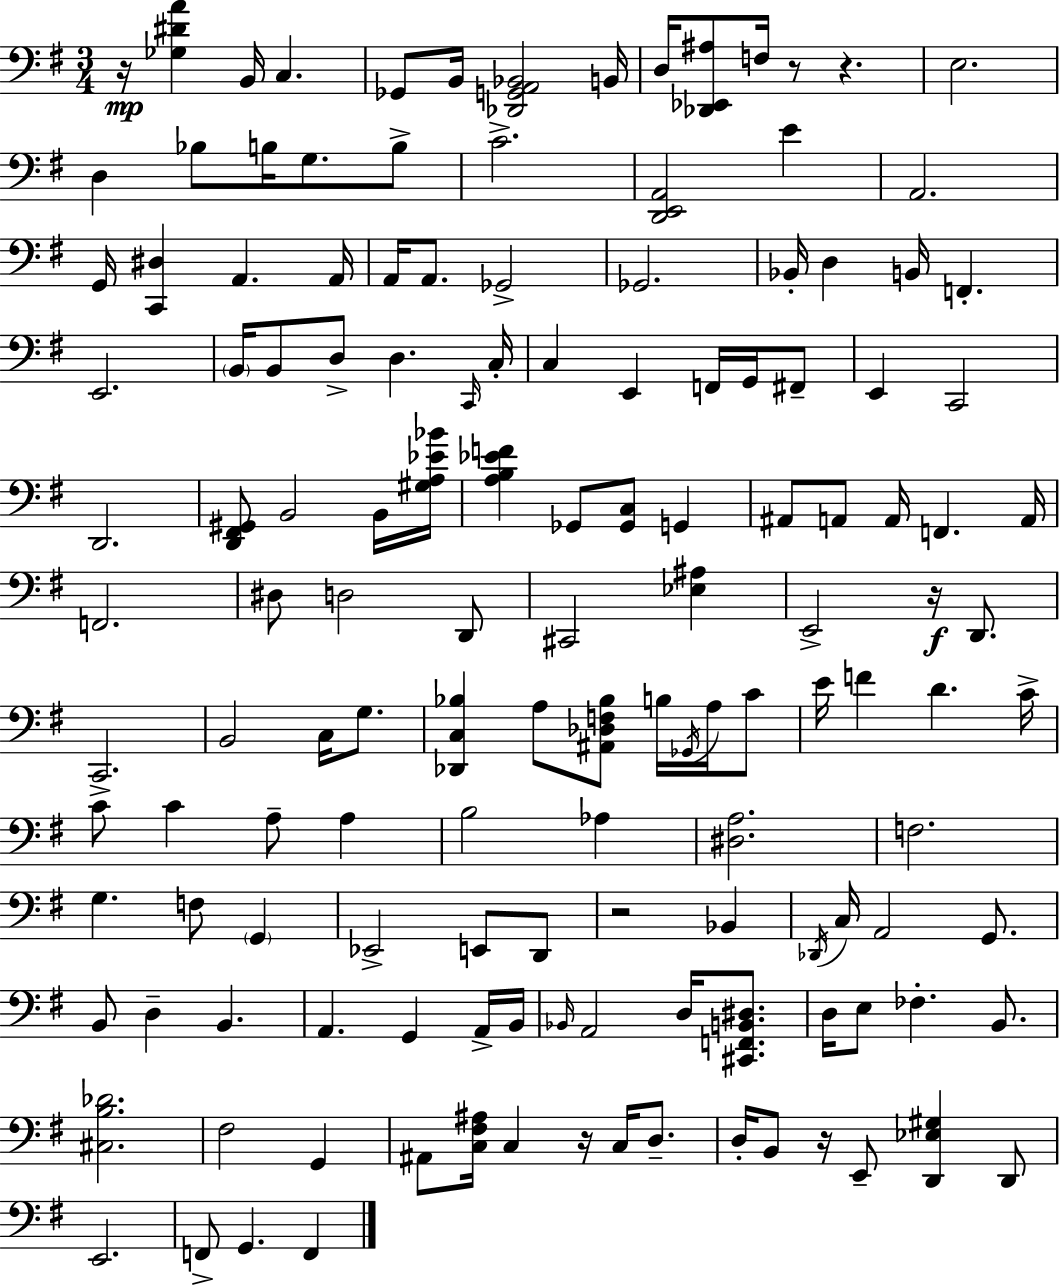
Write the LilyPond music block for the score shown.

{
  \clef bass
  \numericTimeSignature
  \time 3/4
  \key e \minor
  r16\mp <ges dis' a'>4 b,16 c4. | ges,8 b,16 <des, g, a, bes,>2 b,16 | d16 <des, ees, ais>8 f16 r8 r4. | e2. | \break d4 bes8 b16 g8. b8-> | c'2.-> | <d, e, a,>2 e'4 | a,2. | \break g,16 <c, dis>4 a,4. a,16 | a,16 a,8. ges,2-> | ges,2. | bes,16-. d4 b,16 f,4.-. | \break e,2. | \parenthesize b,16 b,8 d8-> d4. \grace { c,16 } c16-. | c4 e,4 f,16 g,16 fis,8-- | e,4 c,2 | \break d,2. | <d, fis, gis,>8 b,2 b,16 <gis a ees' bes'>16 | <a b ees' f'>4 ges,8 <ges, c>8 g,4 | ais,8 a,8 a,16 f,4. a,16 | \break f,2. | dis8 d2 d,8 | cis,2 <ees ais>4 | e,2-> r16\f d,8. | \break c,2.-> | b,2 c16 g8. | <des, c bes>4 a8 <ais, des f bes>8 b16 \acciaccatura { ges,16 } a16 c'8 | e'16 f'4 d'4. c'16-> | \break c'8 c'4 a8-- a4 | b2 aes4 | <dis a>2. | f2. | \break g4. f8 \parenthesize g,4 | ees,2-> e,8 d,8 | r2 bes,4 | \acciaccatura { des,16 } c16 a,2 g,8. | \break b,8 d4-- b,4. | a,4. g,4 a,16-> b,16 | \grace { bes,16 } a,2 d16 <cis, f, b, dis>8. | d16 e8 fes4.-. b,8. | \break <cis b des'>2. | fis2 g,4 | ais,8 <c fis ais>16 c4 r16 c16 d8.-- | d16-. b,8 r16 e,8-- <d, ees gis>4 d,8 | \break e,2. | f,8-> g,4. f,4 | \bar "|."
}